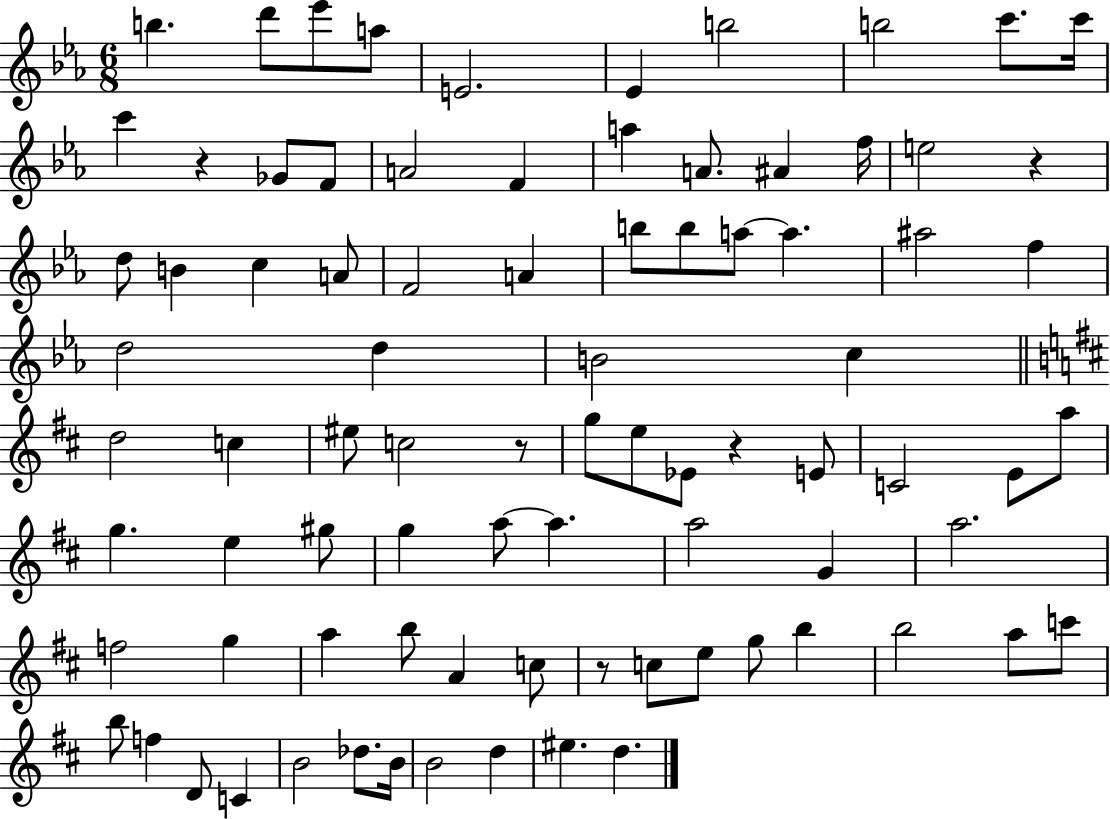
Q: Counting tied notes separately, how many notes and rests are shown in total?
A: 85